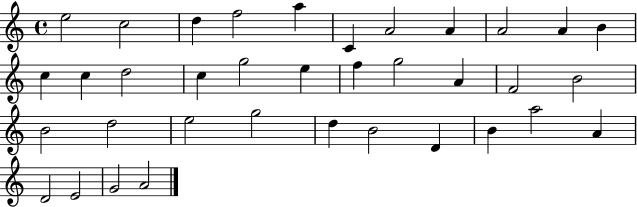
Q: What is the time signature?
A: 4/4